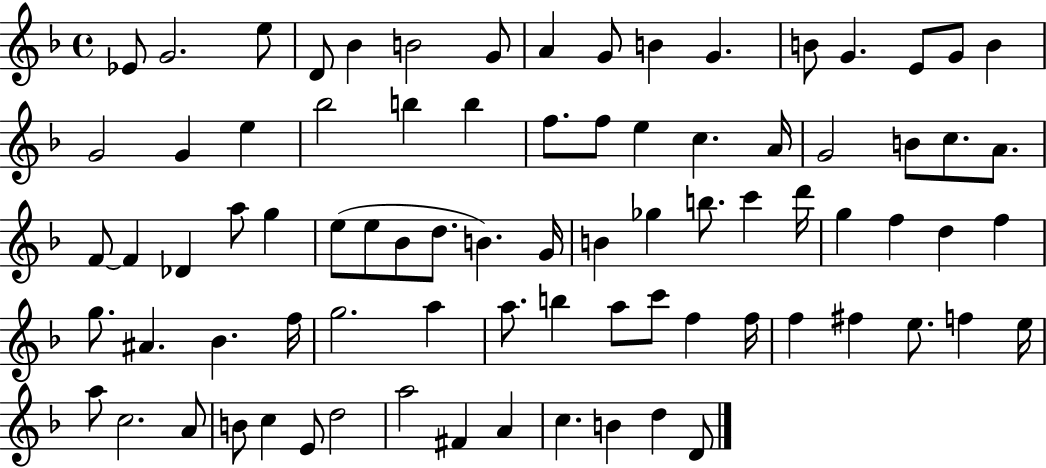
Eb4/e G4/h. E5/e D4/e Bb4/q B4/h G4/e A4/q G4/e B4/q G4/q. B4/e G4/q. E4/e G4/e B4/q G4/h G4/q E5/q Bb5/h B5/q B5/q F5/e. F5/e E5/q C5/q. A4/s G4/h B4/e C5/e. A4/e. F4/e F4/q Db4/q A5/e G5/q E5/e E5/e Bb4/e D5/e. B4/q. G4/s B4/q Gb5/q B5/e. C6/q D6/s G5/q F5/q D5/q F5/q G5/e. A#4/q. Bb4/q. F5/s G5/h. A5/q A5/e. B5/q A5/e C6/e F5/q F5/s F5/q F#5/q E5/e. F5/q E5/s A5/e C5/h. A4/e B4/e C5/q E4/e D5/h A5/h F#4/q A4/q C5/q. B4/q D5/q D4/e